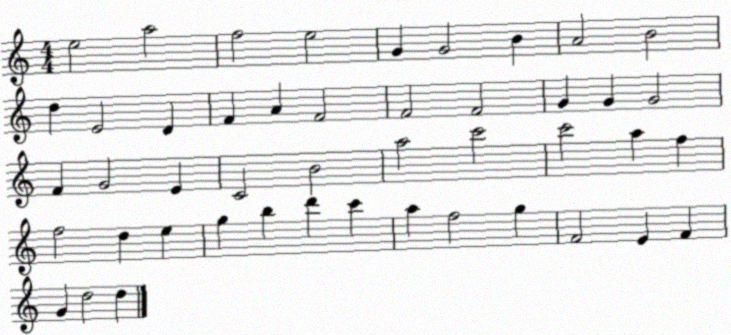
X:1
T:
M:4/4
L:1/8
K:C
e4 a4 | f4 e4 | G2 G4 B2 | A4 B4 |
d2 E4 D2 | F2 A2 F4 | F4 F4 | G2 G2 G4 |
F2 G4 E2 | C4 B4 | a4 c'4 | c'4 a2 f2 |
f4 d2 e2 | g2 b2 d'2 c'2 | a2 f4 g2 | F4 E2 F2 |
G2 d4 d2 |]